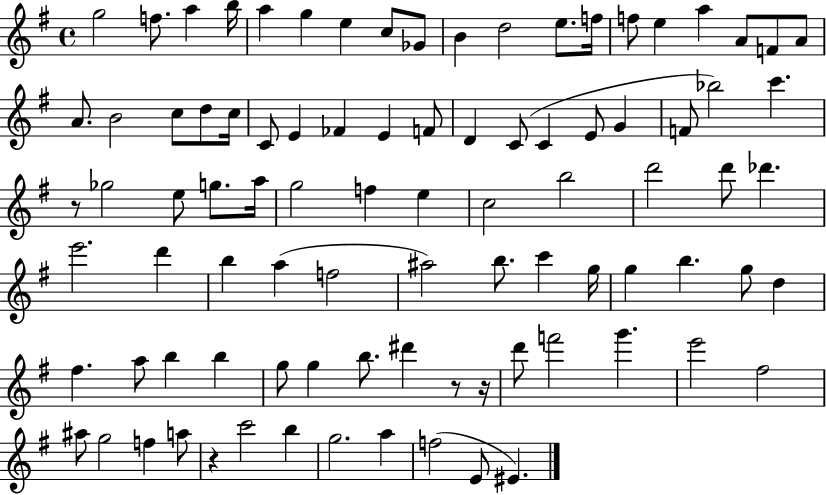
G5/h F5/e. A5/q B5/s A5/q G5/q E5/q C5/e Gb4/e B4/q D5/h E5/e. F5/s F5/e E5/q A5/q A4/e F4/e A4/e A4/e. B4/h C5/e D5/e C5/s C4/e E4/q Fb4/q E4/q F4/e D4/q C4/e C4/q E4/e G4/q F4/e Bb5/h C6/q. R/e Gb5/h E5/e G5/e. A5/s G5/h F5/q E5/q C5/h B5/h D6/h D6/e Db6/q. E6/h. D6/q B5/q A5/q F5/h A#5/h B5/e. C6/q G5/s G5/q B5/q. G5/e D5/q F#5/q. A5/e B5/q B5/q G5/e G5/q B5/e. D#6/q R/e R/s D6/e F6/h G6/q. E6/h F#5/h A#5/e G5/h F5/q A5/e R/q C6/h B5/q G5/h. A5/q F5/h E4/e E#4/q.